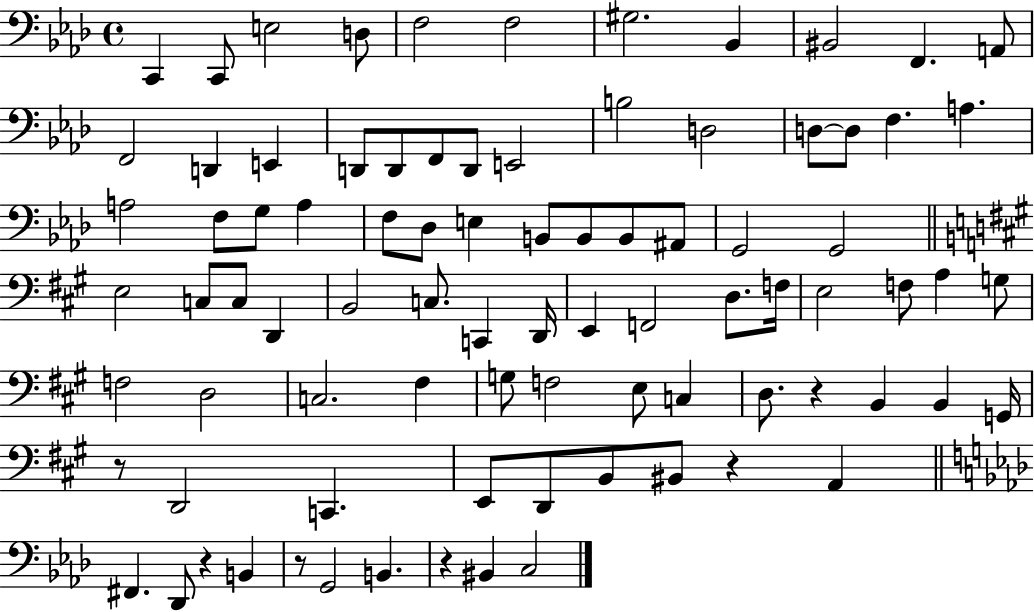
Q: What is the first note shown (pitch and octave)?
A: C2